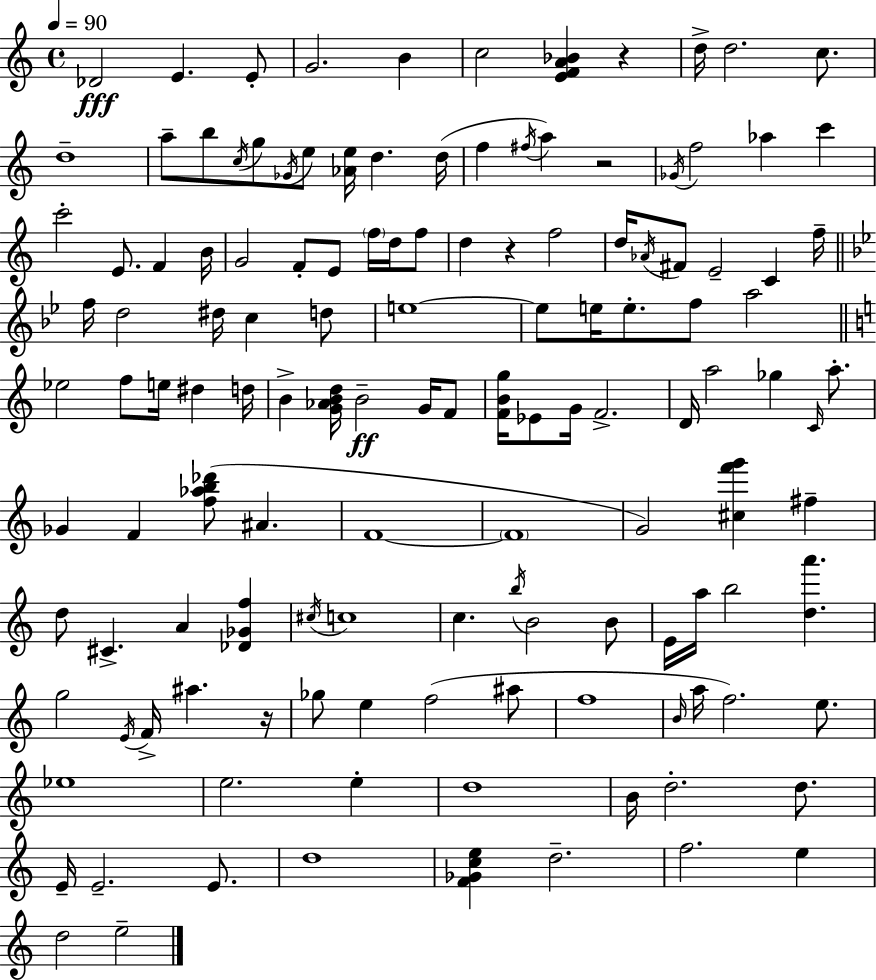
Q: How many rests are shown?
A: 4